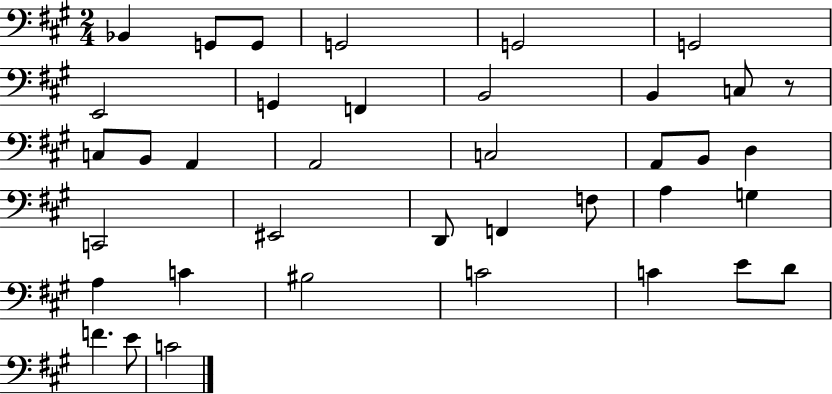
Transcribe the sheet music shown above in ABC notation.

X:1
T:
M:2/4
L:1/8
K:A clef=bass
_B,,2 =G,, =G,, | =G,,4 | =G,,4 | =G,,4 |
E,,4 | =G,,2 =F,,2 | B,,4 | B,,2 =C, z |
=C, B,, A,,2 | A,,4 | =C,4 | A,, B,, D,2 |
=C,,4 | ^E,,4 | D,, =F,,2 =F, | A,2 =G,2 |
A,2 =C2 | ^B,4 | =C4 | =C2 E D |
=F3 E | =C4 |]